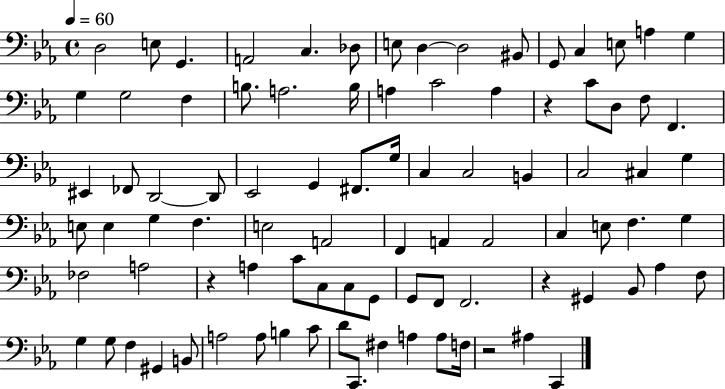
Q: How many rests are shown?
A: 4